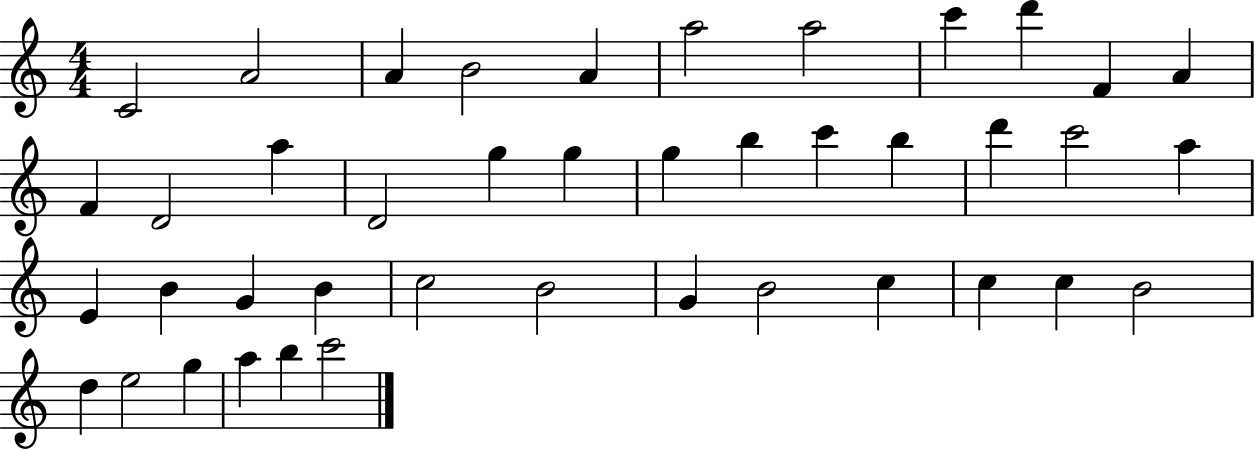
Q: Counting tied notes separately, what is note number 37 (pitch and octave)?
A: D5